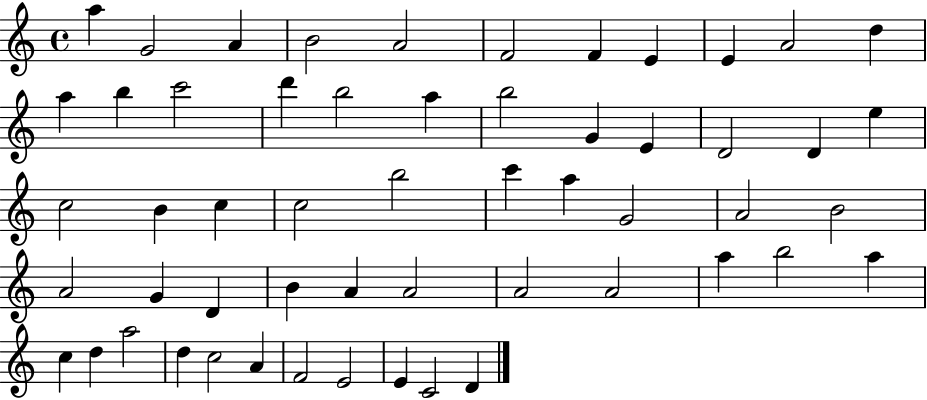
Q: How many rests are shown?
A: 0